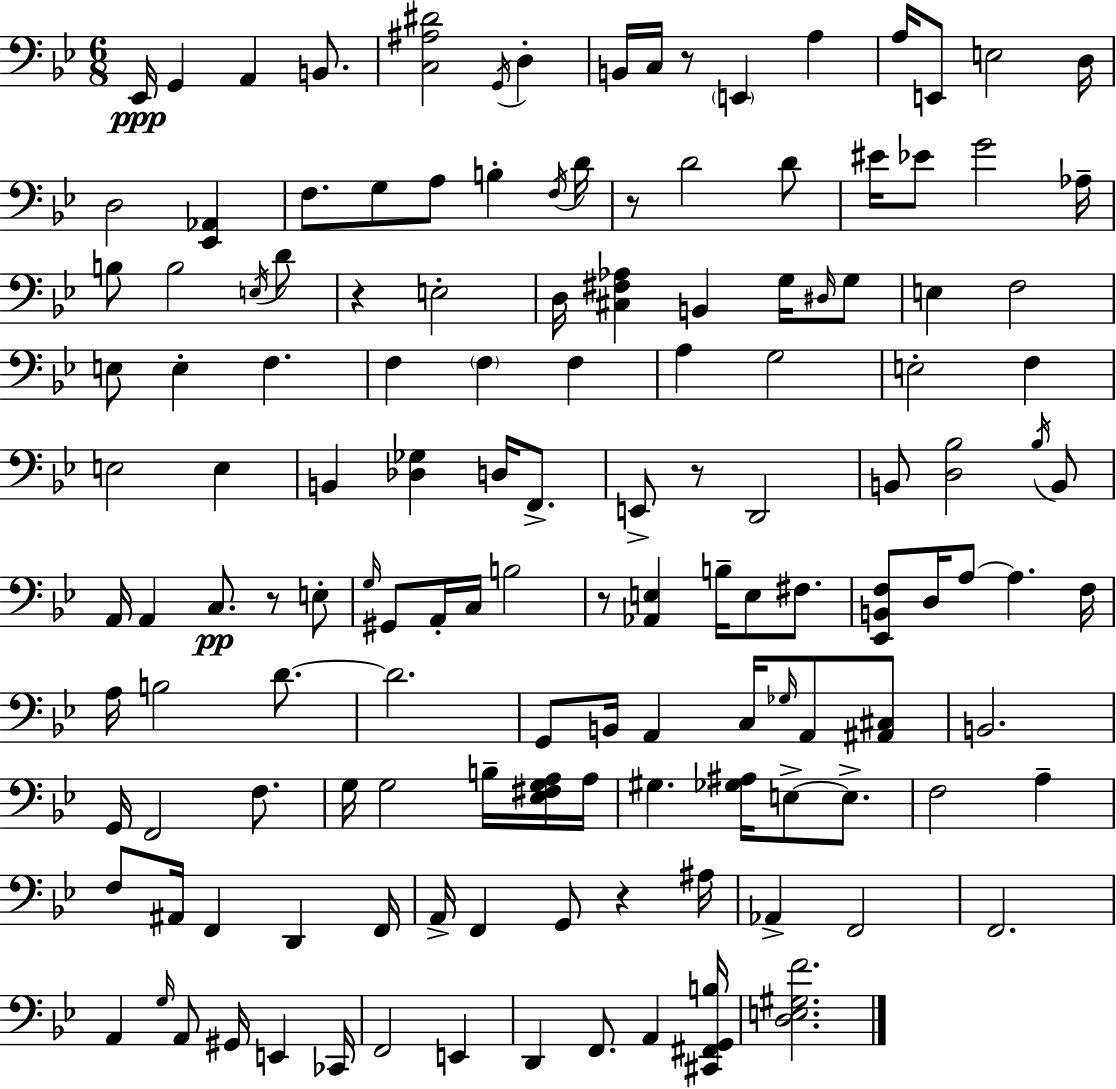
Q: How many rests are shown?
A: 7